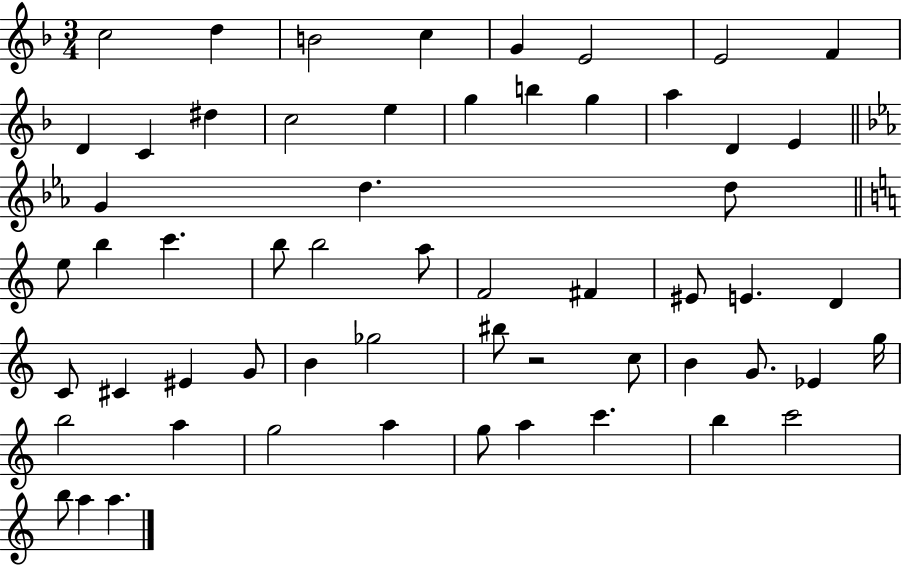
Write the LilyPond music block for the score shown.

{
  \clef treble
  \numericTimeSignature
  \time 3/4
  \key f \major
  c''2 d''4 | b'2 c''4 | g'4 e'2 | e'2 f'4 | \break d'4 c'4 dis''4 | c''2 e''4 | g''4 b''4 g''4 | a''4 d'4 e'4 | \break \bar "||" \break \key c \minor g'4 d''4. d''8 | \bar "||" \break \key c \major e''8 b''4 c'''4. | b''8 b''2 a''8 | f'2 fis'4 | eis'8 e'4. d'4 | \break c'8 cis'4 eis'4 g'8 | b'4 ges''2 | bis''8 r2 c''8 | b'4 g'8. ees'4 g''16 | \break b''2 a''4 | g''2 a''4 | g''8 a''4 c'''4. | b''4 c'''2 | \break b''8 a''4 a''4. | \bar "|."
}